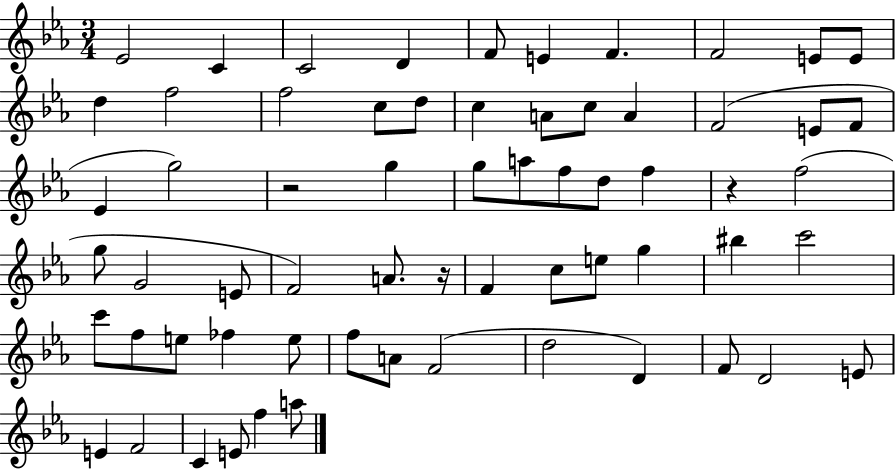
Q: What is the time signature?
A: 3/4